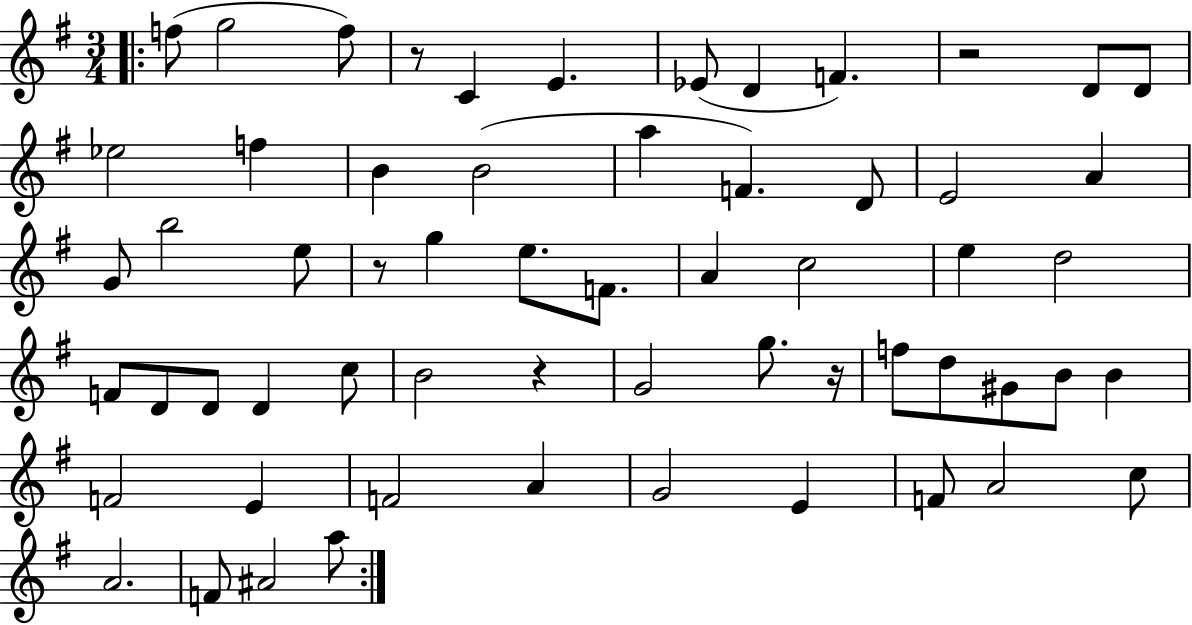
F5/e G5/h F5/e R/e C4/q E4/q. Eb4/e D4/q F4/q. R/h D4/e D4/e Eb5/h F5/q B4/q B4/h A5/q F4/q. D4/e E4/h A4/q G4/e B5/h E5/e R/e G5/q E5/e. F4/e. A4/q C5/h E5/q D5/h F4/e D4/e D4/e D4/q C5/e B4/h R/q G4/h G5/e. R/s F5/e D5/e G#4/e B4/e B4/q F4/h E4/q F4/h A4/q G4/h E4/q F4/e A4/h C5/e A4/h. F4/e A#4/h A5/e